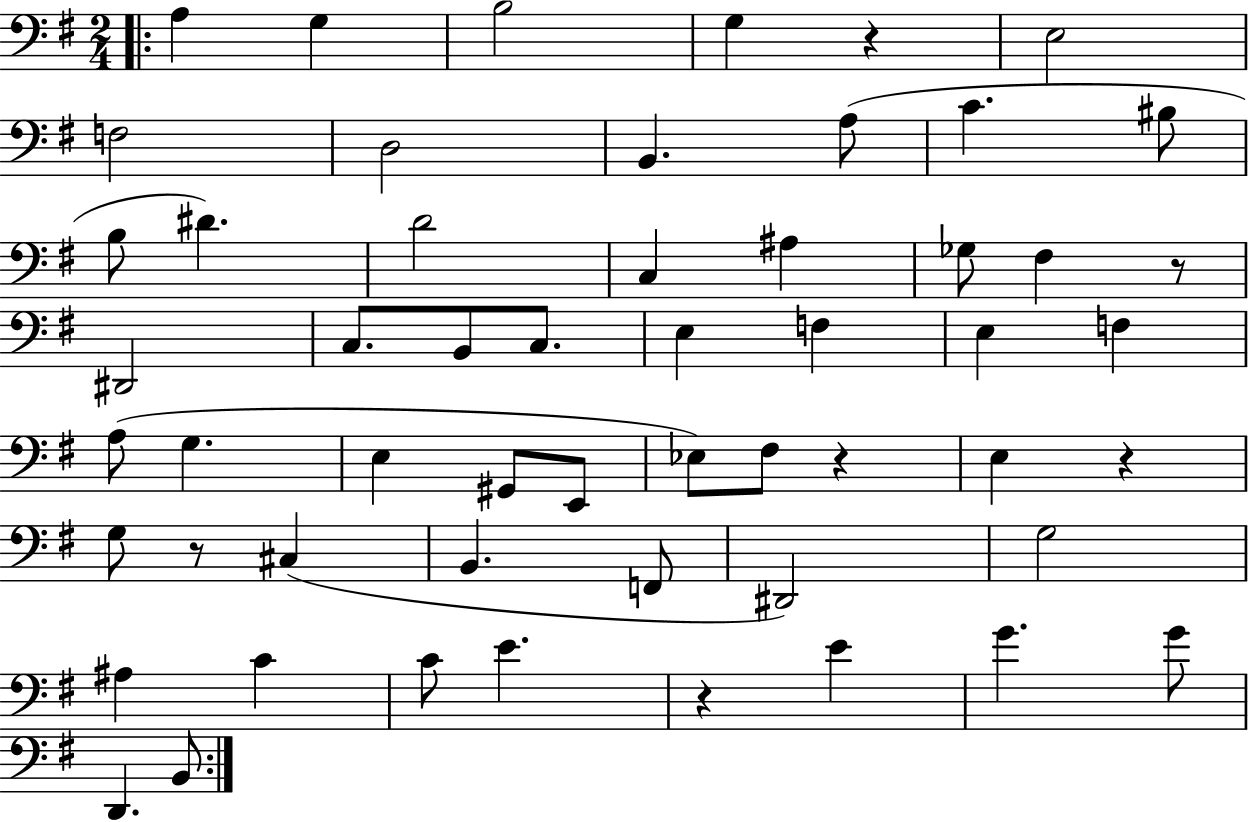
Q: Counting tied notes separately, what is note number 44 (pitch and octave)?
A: E4